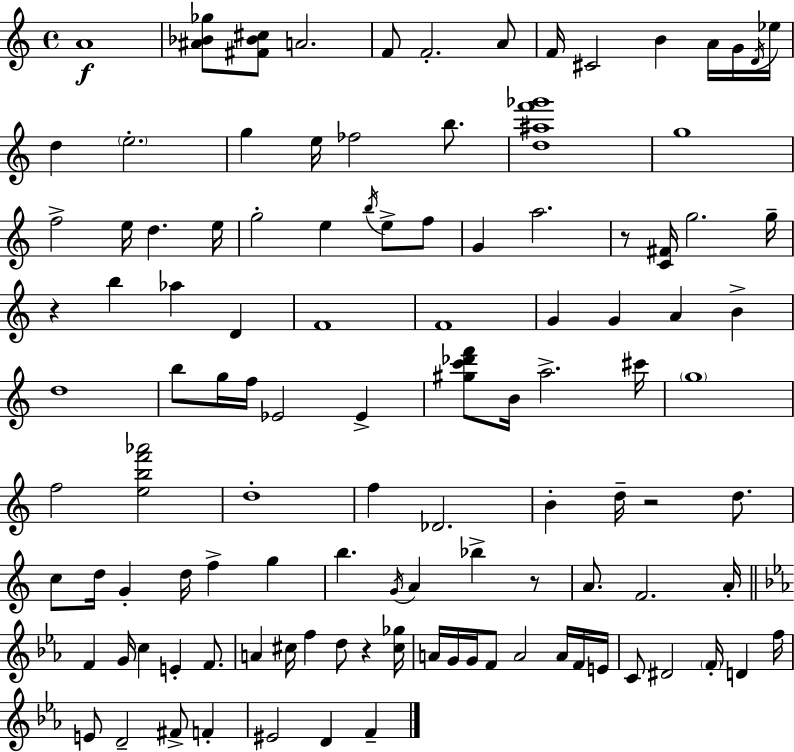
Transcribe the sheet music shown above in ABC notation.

X:1
T:
M:C
L:1/8
K:Am
!f!A8 | [^A_B_g] [^F_B^c] =A6 | F .F6 A | F/2 ^C4 B2 A/2 G/2 {/D/2} _e/2 |
d2 .e6 | g2 e/2 _f4 b3/2 | [d^af'_g']8 | g8 |
!accent!f4 e/2 d3 e/2 | .g4 e2 {/b/2} !accent!e f | G2 a6 | z [C^F]/2 g6 !tenuto!g/2 |
z2 b2 _a2 D2 | F8 | F8 | G2 G2 A2 !accent!B2 |
d8 | b g/2 f/2 _E4 !accent!_E2 | [^gc'_d'f'] B/2 !accent!a6 ^c'/2 | g8 |
f4 [ebf'_a']4 | .d8 | f2 _D6 | .B2 !tenuto!d/2 z4 d3/2 |
c d/2 .G2 d/2 !accent!f2 g2 | b3 {/G/2} A2 !accent!_b2 z | A3/2 F6 .A/2 ||
K:Eb
F2 G/2 c2 .=E2 F3/2 | =A2 ^c/2 f2 d z2 [^c_g]/2 | =A/2 G/2 G/2 F =A4 =A/2 F/2 =E/2 | C ^D4 .F/2 =D2 f/2 |
=E !tenuto!D4 !accent!^F .=F2 | ^E4 D2 !tenuto!F2 |]